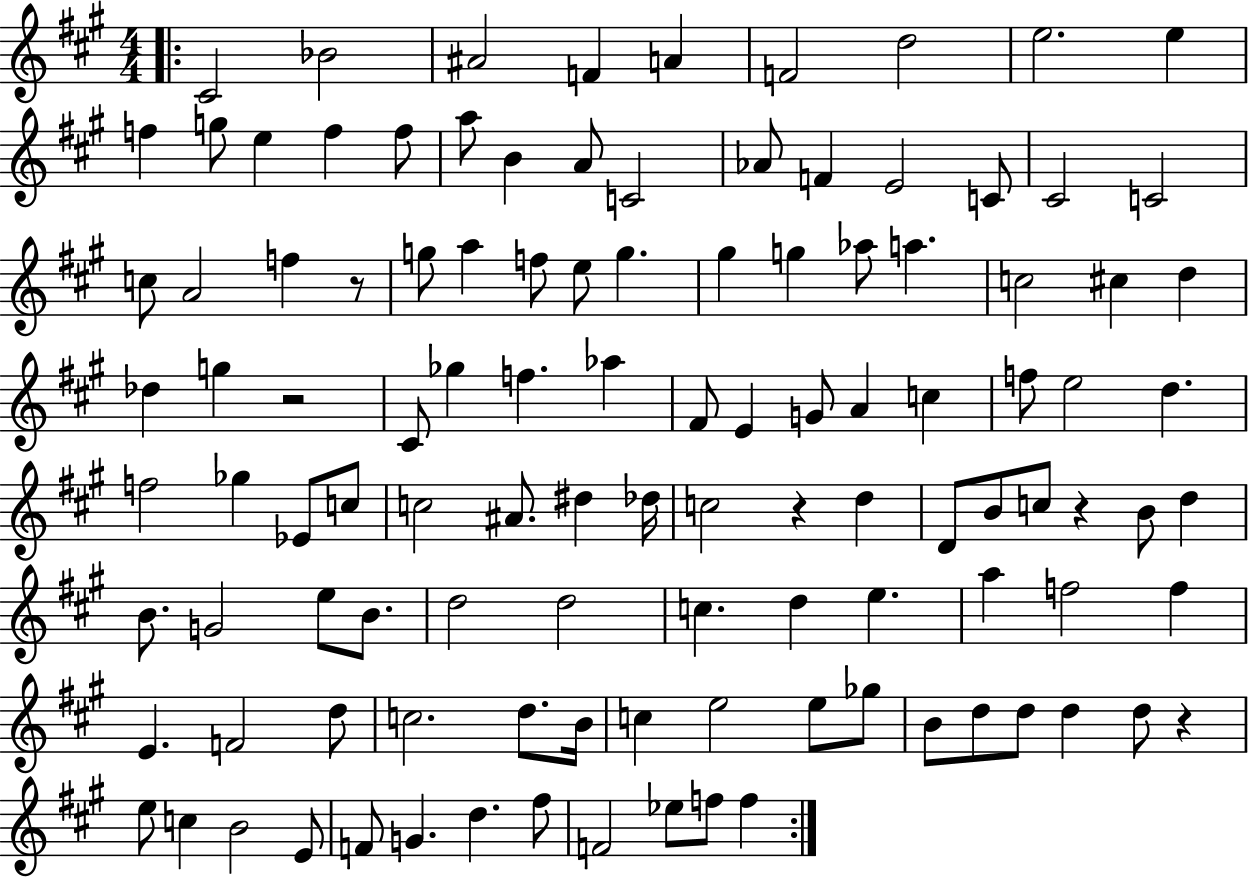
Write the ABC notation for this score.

X:1
T:
M:4/4
L:1/8
K:A
|: C4 _B4 | ^A4 =F2 =A2 | =F4 d4 | e6 e2 |
=f2 =g e2 =f2 =f | a B2 A =C4 | _A =F2 E4 =C | C4 =C4 |
=c A4 =f2 z | =g a2 =f e =g3 | g2 =g2 _a =a3 | =c4 ^c2 d2 |
_d2 =g2 z4 | C _g2 =f3 _a2 | F E2 =G A2 =c2 | =f e4 d3 |
=f4 _g2 _E =c | =c4 ^A3/2 ^d2 _d/2 | =c4 z2 d2 | D B =c z2 B d2 |
B3/2 =G4 e B3/2 | d4 d4 | =c3 d2 e3 | a2 =f4 =f2 |
E3 =F4 d | =c6 d3/2 B/2 | =c2 e4 e _g | B d d d2 d z2 |
e =c2 B4 E | =F =G3 d3 ^f | =F4 _e =f =f2 :|